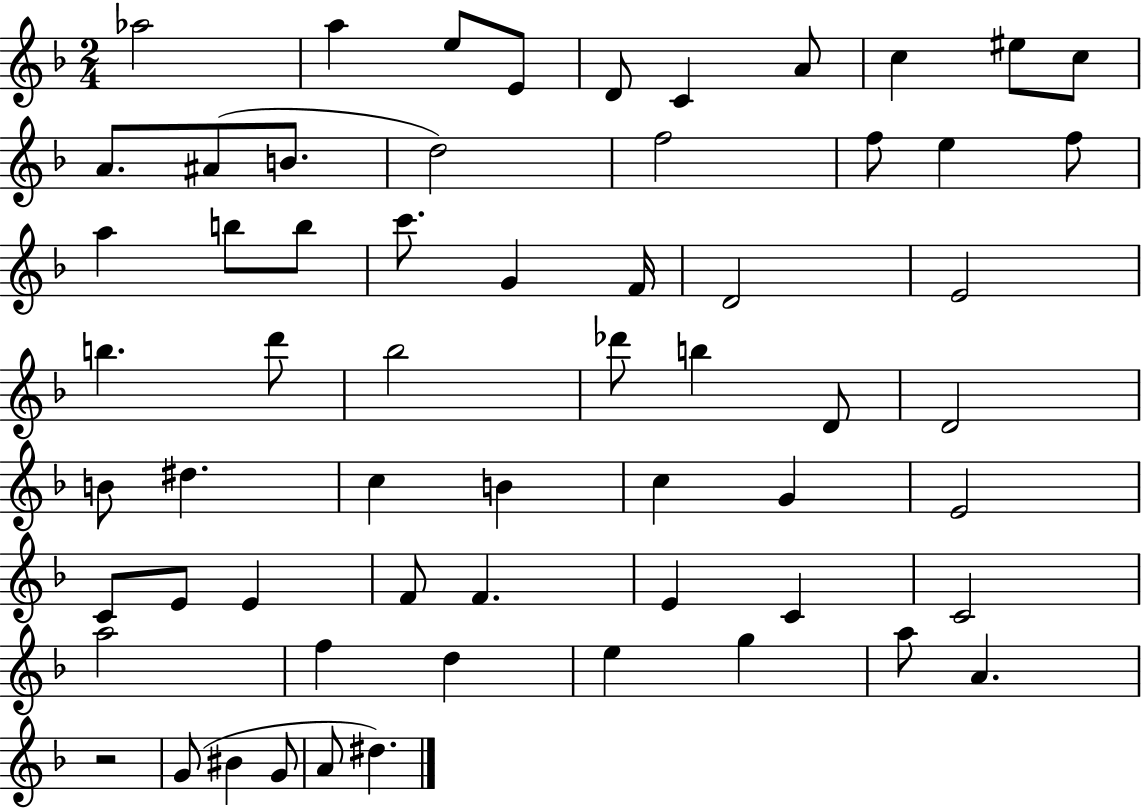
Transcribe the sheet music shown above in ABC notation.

X:1
T:
M:2/4
L:1/8
K:F
_a4 | a2 e E | D C2 A | c2 ^e c |
A3/2 (^A =B3/2 | d4) | f4 | f e2 f |
a2 =b =b | c'3/2 G2 F/2 | D4 | E4 |
=b3 d' | b4 | _d' =b2 =D | D4 |
=B ^d3 | c2 =B2 | c2 G2 | E4 |
C E E2 | F F3 | E2 C2 | C4 |
a4 | f2 d2 | e2 g2 | a A3 |
z4 | (G ^B2 G | A ^d3) |]